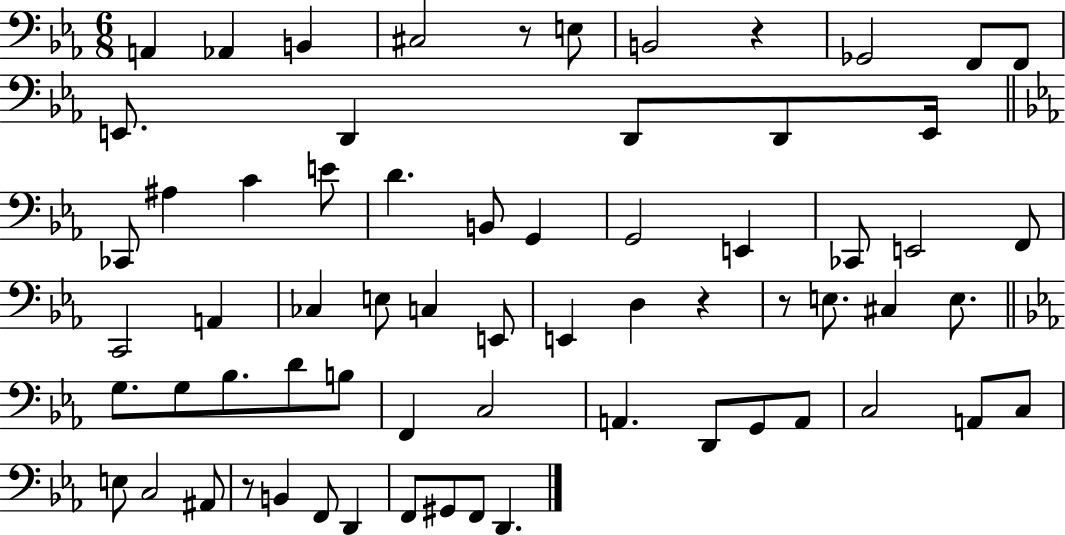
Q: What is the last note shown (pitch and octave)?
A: D2